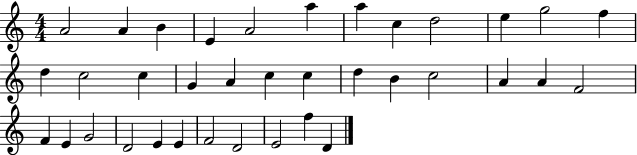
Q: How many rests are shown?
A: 0